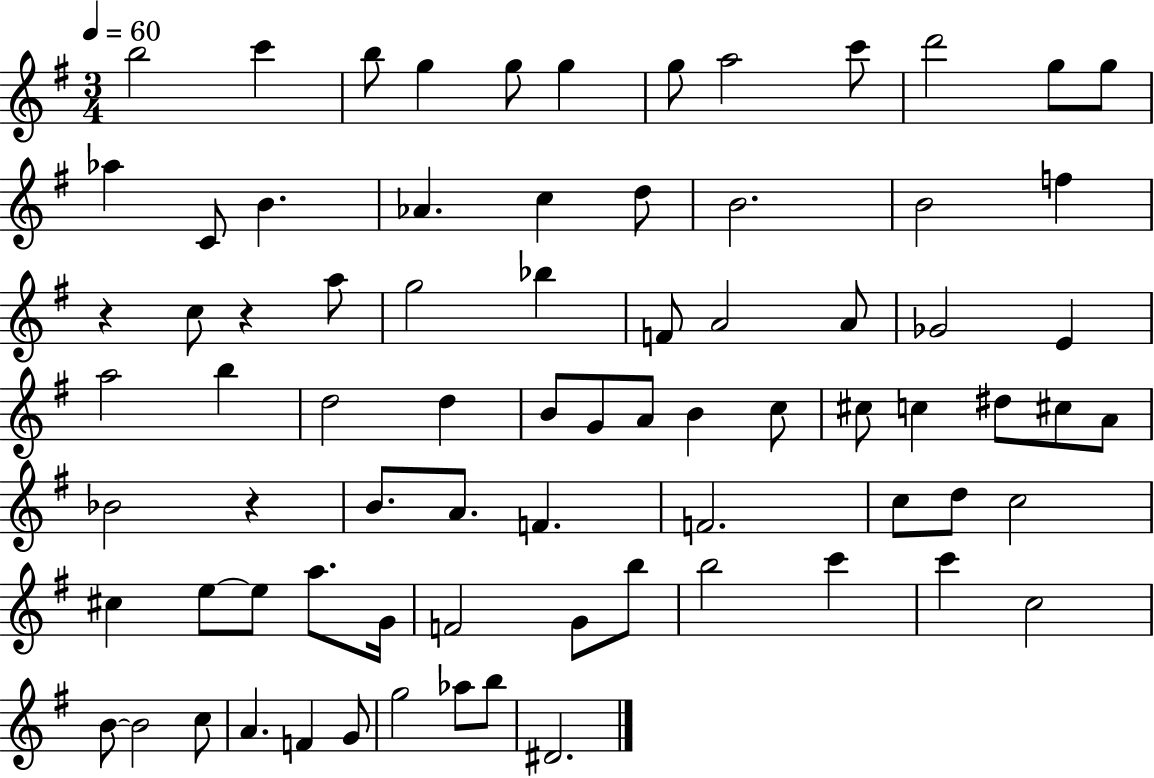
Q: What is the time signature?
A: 3/4